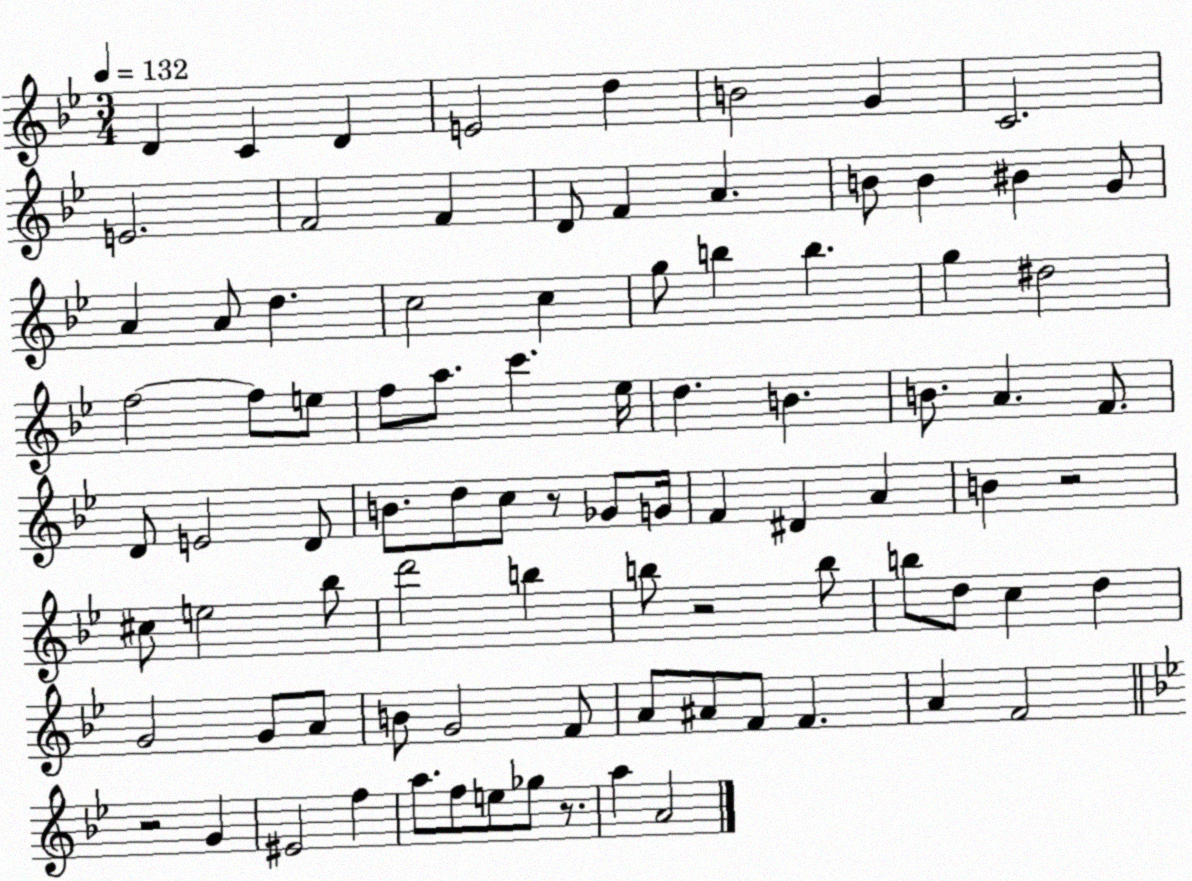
X:1
T:
M:3/4
L:1/8
Q:1/4=132
K:Bb
D2 C2 D2 | =E4 d2 | =B4 G2 | C6 |
=E6 | F4 F2 | D F2 A3 | =B =B2 ^B2 G |
A2 A d3 | c4 c2 | g =b2 =b3 | g2 ^d4 |
f4- f =e | f a3/2 c'3 e/2 | d3 =B3 | =B3/2 A3 F3/2 |
D =E4 D | =B3/2 d c z _G =G/2 | F2 ^D2 A2 | =B2 z4 |
^c =e4 b | d'4 =b2 | =b z4 =b | =b d c2 d2 |
G4 G A | =B G4 F | A ^A F F3 | A2 F4 ||
K:Gm
z4 G2 | ^E4 f2 | a3/2 f =e _g z3/2 | a2 A4 |]